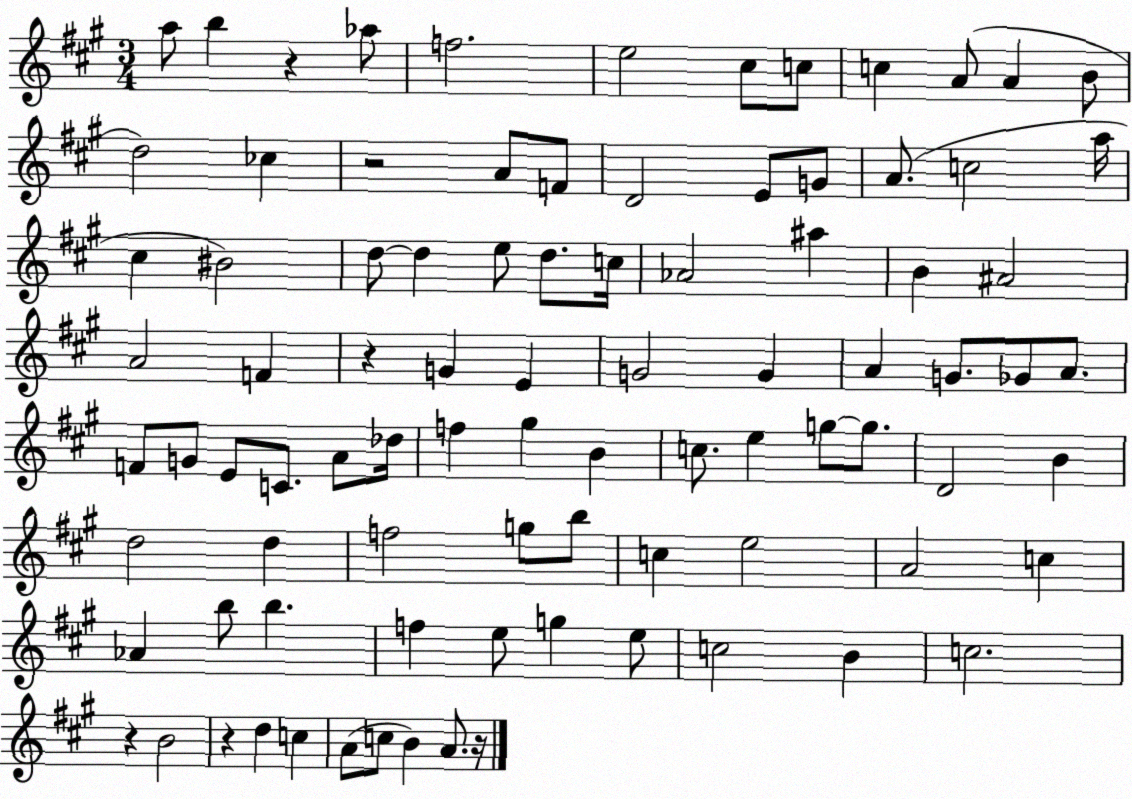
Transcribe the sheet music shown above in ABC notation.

X:1
T:
M:3/4
L:1/8
K:A
a b2 z2 _a | =f6 | e4 c =c | =c2 (A A2 B |
d4) _c2 | z4 A =F | D4 E =G | (A3/2 =c4 a/2 |
c2 ^B4) | d- d2 e d3/2 =c/2 | _A4 ^a2 | B2 ^A4 |
A4 =F2 | z2 =G2 E2 | =G4 =G2 | A2 =G3/2 _G A3/2 |
=F =G E =C3/2 A _d/2 | =f2 g2 B2 | =c3/2 e2 =g- =g3/2 | D4 B2 |
d4 d2 | =f4 =g b | =c2 e4 | A4 =c2 |
_A2 b b3 | =f2 e =g2 e | =c4 B2 | =c6 |
z2 B4 | z2 d2 =c2 | (A =c B2) A3/2 z/2 |]